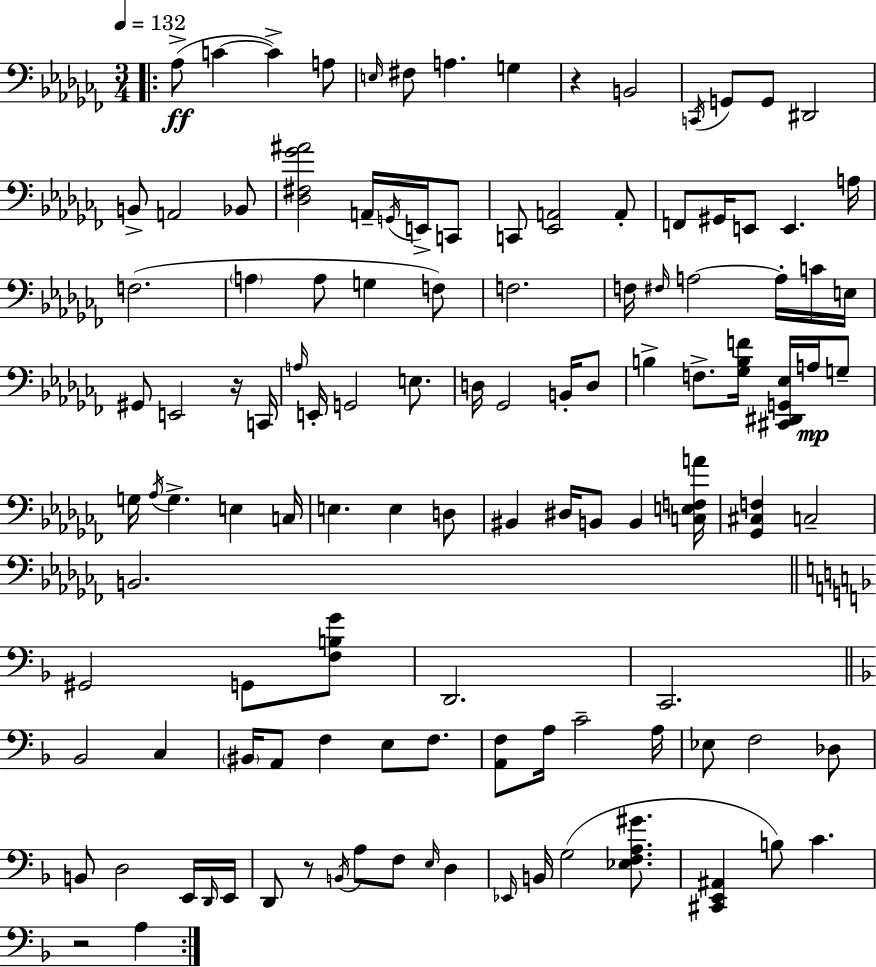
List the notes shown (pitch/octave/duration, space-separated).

Ab3/e C4/q C4/q A3/e {E3/s} F#3/e A3/q. G3/q R/q B2/h {C2/s} G2/e G2/e D#2/h B2/e A2/h Bb2/e [Db3,F#3,Gb4,A#4]/h A2/s {G2/s} E2/s C2/e C2/e [Eb2,A2]/h A2/e F2/e G#2/s E2/e E2/q. A3/s F3/h. A3/q A3/e G3/q F3/e F3/h. F3/s {F#3/s} A3/h A3/s C4/s E3/s G#2/e E2/h R/s C2/s {A3/s} E2/s G2/h E3/e. D3/s Gb2/h B2/s D3/e B3/q F3/e. [Gb3,B3,F4]/s [C#2,D#2,G2,Eb3]/s A3/s G3/e G3/s {Ab3/s} G3/q. E3/q C3/s E3/q. E3/q D3/e B#2/q D#3/s B2/e B2/q [C3,E3,F3,A4]/s [Gb2,C#3,F3]/q C3/h B2/h. G#2/h G2/e [F3,B3,G4]/e D2/h. C2/h. Bb2/h C3/q B#2/s A2/e F3/q E3/e F3/e. [A2,F3]/e A3/s C4/h A3/s Eb3/e F3/h Db3/e B2/e D3/h E2/s {D2/s} E2/s D2/e R/e {B2/s} A3/e F3/e {E3/s} D3/q {Eb2/s} B2/s G3/h [Eb3,F3,A3,G#4]/e. [C#2,E2,A#2]/q B3/e C4/q. R/h A3/q